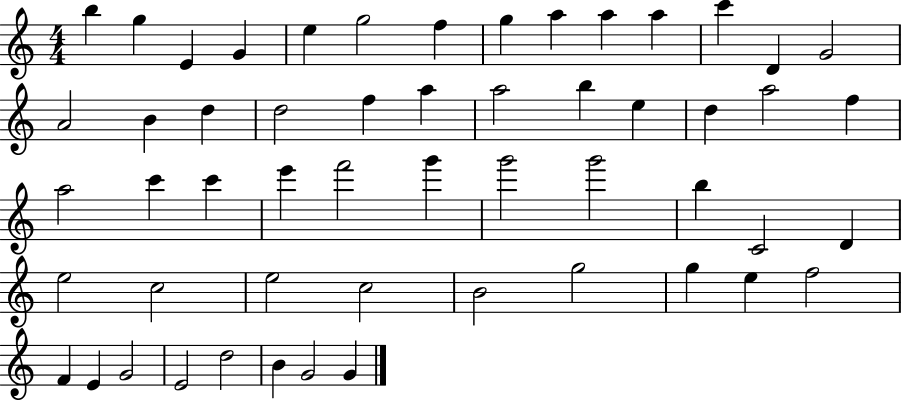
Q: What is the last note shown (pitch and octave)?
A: G4